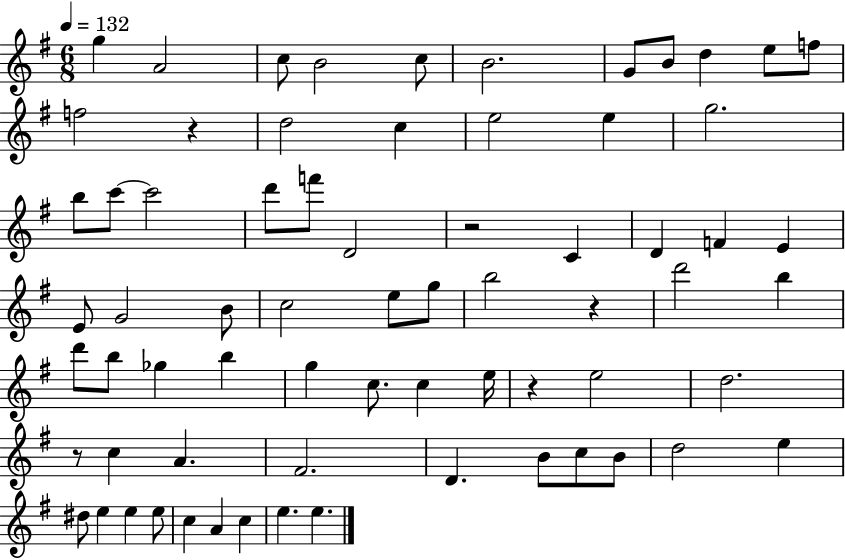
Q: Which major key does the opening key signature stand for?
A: G major